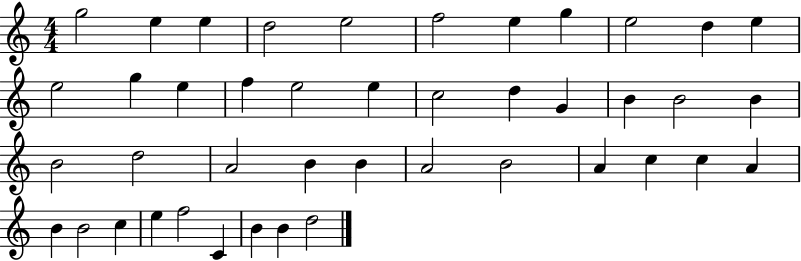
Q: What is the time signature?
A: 4/4